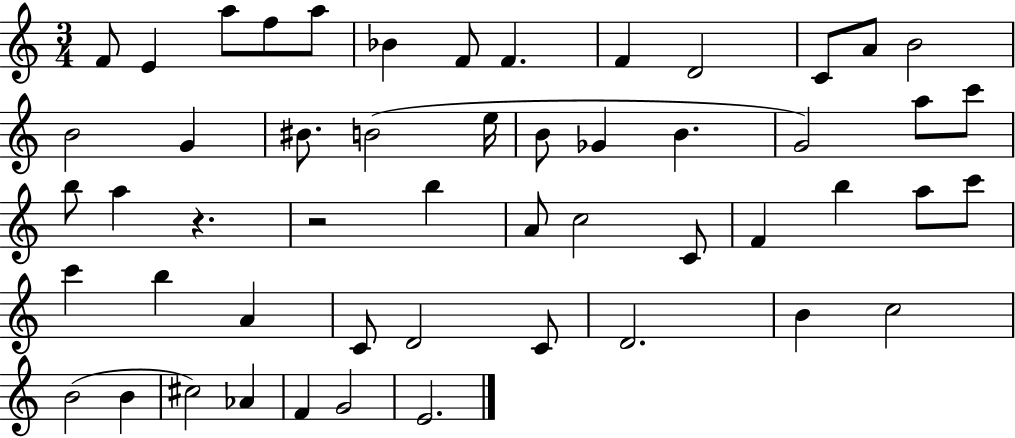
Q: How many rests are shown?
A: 2